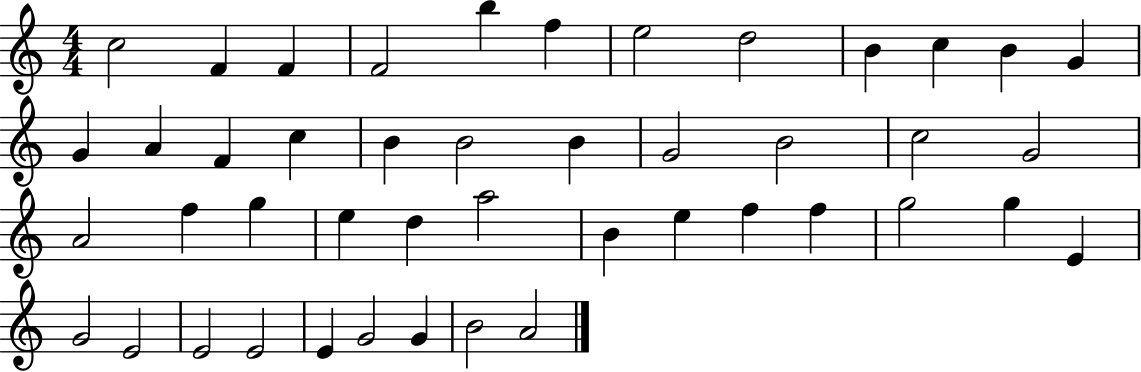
C5/h F4/q F4/q F4/h B5/q F5/q E5/h D5/h B4/q C5/q B4/q G4/q G4/q A4/q F4/q C5/q B4/q B4/h B4/q G4/h B4/h C5/h G4/h A4/h F5/q G5/q E5/q D5/q A5/h B4/q E5/q F5/q F5/q G5/h G5/q E4/q G4/h E4/h E4/h E4/h E4/q G4/h G4/q B4/h A4/h